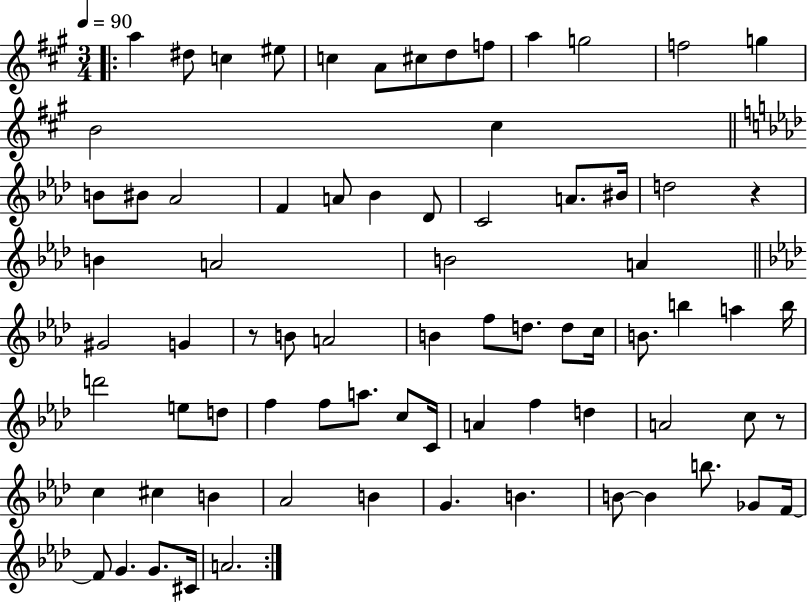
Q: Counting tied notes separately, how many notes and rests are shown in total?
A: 76